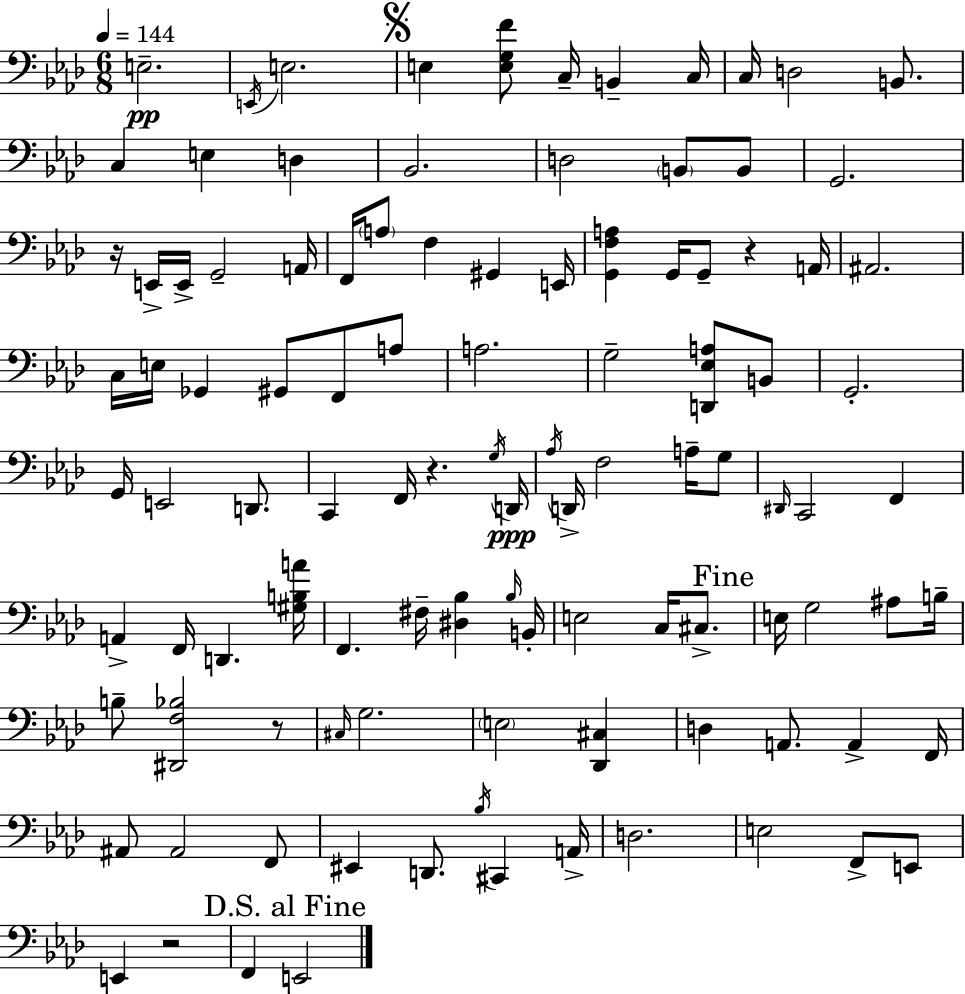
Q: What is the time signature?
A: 6/8